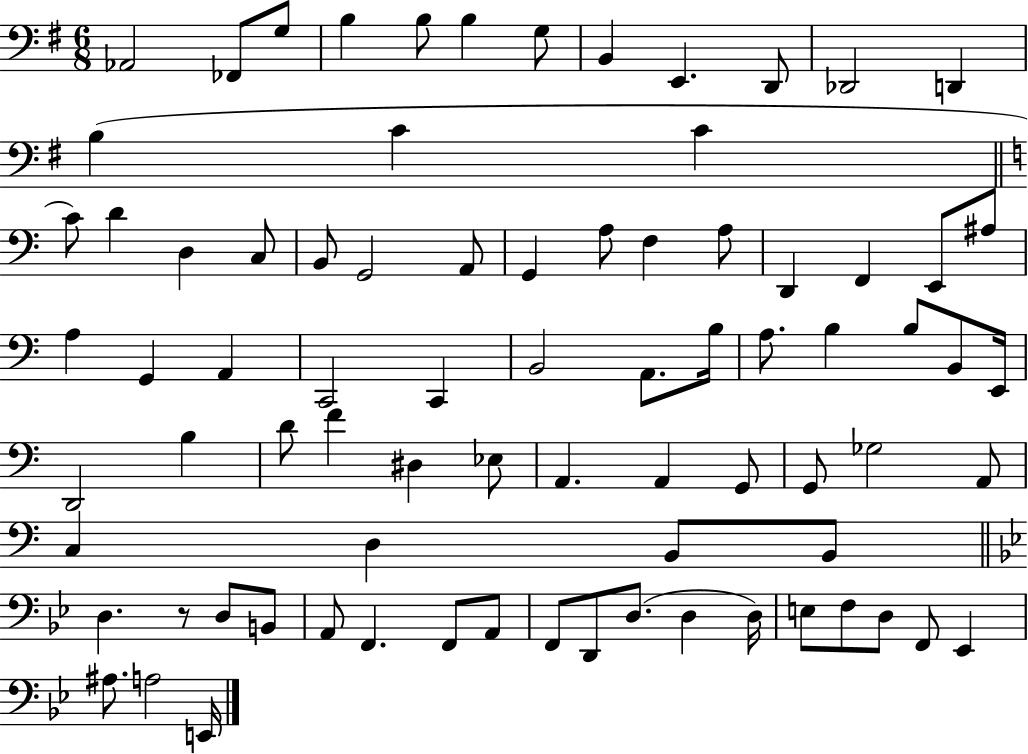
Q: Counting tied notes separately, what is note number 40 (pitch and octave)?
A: B3